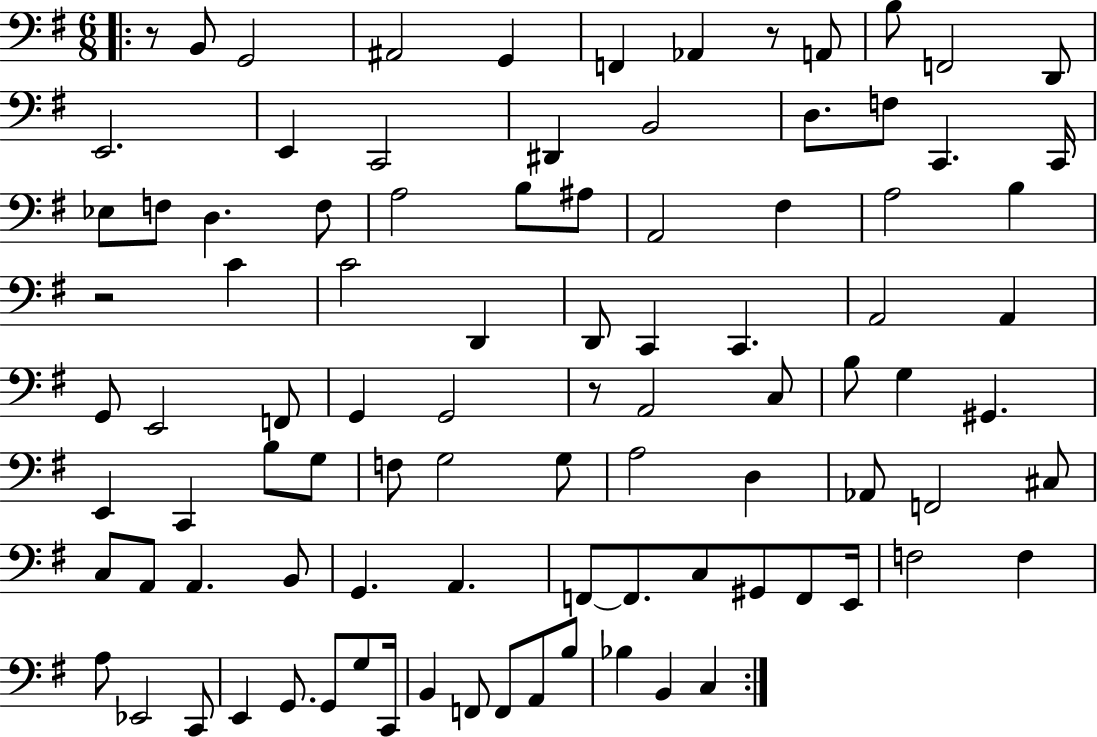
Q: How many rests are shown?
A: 4